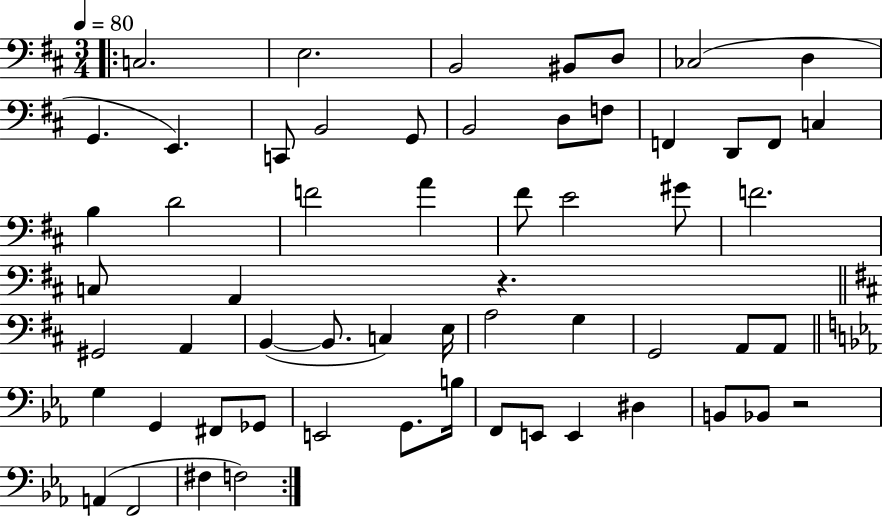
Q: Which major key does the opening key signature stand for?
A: D major